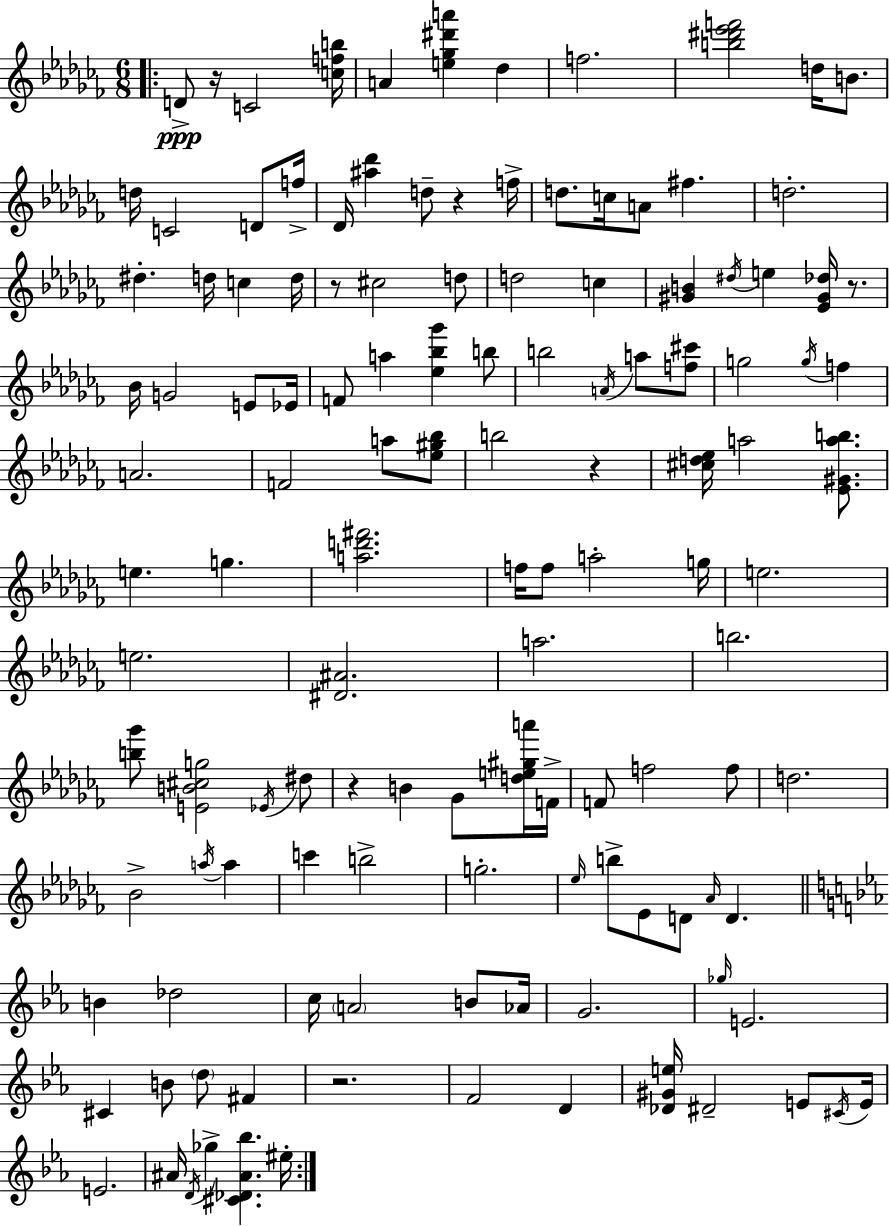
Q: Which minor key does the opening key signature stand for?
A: Ab minor